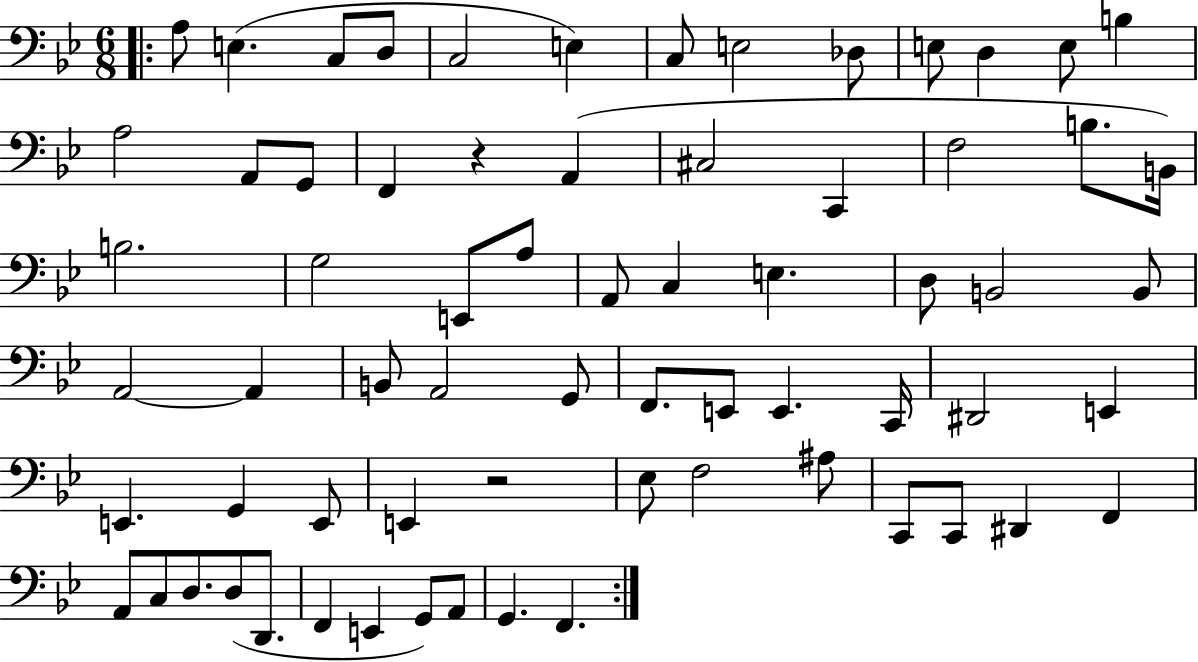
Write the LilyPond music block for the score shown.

{
  \clef bass
  \numericTimeSignature
  \time 6/8
  \key bes \major
  \repeat volta 2 { \bar ".|:" a8 e4.( c8 d8 | c2 e4) | c8 e2 des8 | e8 d4 e8 b4 | \break a2 a,8 g,8 | f,4 r4 a,4( | cis2 c,4 | f2 b8. b,16) | \break b2. | g2 e,8 a8 | a,8 c4 e4. | d8 b,2 b,8 | \break a,2~ a,4 | b,8 a,2 g,8 | f,8. e,8 e,4. c,16 | dis,2 e,4 | \break e,4. g,4 e,8 | e,4 r2 | ees8 f2 ais8 | c,8 c,8 dis,4 f,4 | \break a,8 c8 d8. d8( d,8. | f,4 e,4 g,8) a,8 | g,4. f,4. | }
}